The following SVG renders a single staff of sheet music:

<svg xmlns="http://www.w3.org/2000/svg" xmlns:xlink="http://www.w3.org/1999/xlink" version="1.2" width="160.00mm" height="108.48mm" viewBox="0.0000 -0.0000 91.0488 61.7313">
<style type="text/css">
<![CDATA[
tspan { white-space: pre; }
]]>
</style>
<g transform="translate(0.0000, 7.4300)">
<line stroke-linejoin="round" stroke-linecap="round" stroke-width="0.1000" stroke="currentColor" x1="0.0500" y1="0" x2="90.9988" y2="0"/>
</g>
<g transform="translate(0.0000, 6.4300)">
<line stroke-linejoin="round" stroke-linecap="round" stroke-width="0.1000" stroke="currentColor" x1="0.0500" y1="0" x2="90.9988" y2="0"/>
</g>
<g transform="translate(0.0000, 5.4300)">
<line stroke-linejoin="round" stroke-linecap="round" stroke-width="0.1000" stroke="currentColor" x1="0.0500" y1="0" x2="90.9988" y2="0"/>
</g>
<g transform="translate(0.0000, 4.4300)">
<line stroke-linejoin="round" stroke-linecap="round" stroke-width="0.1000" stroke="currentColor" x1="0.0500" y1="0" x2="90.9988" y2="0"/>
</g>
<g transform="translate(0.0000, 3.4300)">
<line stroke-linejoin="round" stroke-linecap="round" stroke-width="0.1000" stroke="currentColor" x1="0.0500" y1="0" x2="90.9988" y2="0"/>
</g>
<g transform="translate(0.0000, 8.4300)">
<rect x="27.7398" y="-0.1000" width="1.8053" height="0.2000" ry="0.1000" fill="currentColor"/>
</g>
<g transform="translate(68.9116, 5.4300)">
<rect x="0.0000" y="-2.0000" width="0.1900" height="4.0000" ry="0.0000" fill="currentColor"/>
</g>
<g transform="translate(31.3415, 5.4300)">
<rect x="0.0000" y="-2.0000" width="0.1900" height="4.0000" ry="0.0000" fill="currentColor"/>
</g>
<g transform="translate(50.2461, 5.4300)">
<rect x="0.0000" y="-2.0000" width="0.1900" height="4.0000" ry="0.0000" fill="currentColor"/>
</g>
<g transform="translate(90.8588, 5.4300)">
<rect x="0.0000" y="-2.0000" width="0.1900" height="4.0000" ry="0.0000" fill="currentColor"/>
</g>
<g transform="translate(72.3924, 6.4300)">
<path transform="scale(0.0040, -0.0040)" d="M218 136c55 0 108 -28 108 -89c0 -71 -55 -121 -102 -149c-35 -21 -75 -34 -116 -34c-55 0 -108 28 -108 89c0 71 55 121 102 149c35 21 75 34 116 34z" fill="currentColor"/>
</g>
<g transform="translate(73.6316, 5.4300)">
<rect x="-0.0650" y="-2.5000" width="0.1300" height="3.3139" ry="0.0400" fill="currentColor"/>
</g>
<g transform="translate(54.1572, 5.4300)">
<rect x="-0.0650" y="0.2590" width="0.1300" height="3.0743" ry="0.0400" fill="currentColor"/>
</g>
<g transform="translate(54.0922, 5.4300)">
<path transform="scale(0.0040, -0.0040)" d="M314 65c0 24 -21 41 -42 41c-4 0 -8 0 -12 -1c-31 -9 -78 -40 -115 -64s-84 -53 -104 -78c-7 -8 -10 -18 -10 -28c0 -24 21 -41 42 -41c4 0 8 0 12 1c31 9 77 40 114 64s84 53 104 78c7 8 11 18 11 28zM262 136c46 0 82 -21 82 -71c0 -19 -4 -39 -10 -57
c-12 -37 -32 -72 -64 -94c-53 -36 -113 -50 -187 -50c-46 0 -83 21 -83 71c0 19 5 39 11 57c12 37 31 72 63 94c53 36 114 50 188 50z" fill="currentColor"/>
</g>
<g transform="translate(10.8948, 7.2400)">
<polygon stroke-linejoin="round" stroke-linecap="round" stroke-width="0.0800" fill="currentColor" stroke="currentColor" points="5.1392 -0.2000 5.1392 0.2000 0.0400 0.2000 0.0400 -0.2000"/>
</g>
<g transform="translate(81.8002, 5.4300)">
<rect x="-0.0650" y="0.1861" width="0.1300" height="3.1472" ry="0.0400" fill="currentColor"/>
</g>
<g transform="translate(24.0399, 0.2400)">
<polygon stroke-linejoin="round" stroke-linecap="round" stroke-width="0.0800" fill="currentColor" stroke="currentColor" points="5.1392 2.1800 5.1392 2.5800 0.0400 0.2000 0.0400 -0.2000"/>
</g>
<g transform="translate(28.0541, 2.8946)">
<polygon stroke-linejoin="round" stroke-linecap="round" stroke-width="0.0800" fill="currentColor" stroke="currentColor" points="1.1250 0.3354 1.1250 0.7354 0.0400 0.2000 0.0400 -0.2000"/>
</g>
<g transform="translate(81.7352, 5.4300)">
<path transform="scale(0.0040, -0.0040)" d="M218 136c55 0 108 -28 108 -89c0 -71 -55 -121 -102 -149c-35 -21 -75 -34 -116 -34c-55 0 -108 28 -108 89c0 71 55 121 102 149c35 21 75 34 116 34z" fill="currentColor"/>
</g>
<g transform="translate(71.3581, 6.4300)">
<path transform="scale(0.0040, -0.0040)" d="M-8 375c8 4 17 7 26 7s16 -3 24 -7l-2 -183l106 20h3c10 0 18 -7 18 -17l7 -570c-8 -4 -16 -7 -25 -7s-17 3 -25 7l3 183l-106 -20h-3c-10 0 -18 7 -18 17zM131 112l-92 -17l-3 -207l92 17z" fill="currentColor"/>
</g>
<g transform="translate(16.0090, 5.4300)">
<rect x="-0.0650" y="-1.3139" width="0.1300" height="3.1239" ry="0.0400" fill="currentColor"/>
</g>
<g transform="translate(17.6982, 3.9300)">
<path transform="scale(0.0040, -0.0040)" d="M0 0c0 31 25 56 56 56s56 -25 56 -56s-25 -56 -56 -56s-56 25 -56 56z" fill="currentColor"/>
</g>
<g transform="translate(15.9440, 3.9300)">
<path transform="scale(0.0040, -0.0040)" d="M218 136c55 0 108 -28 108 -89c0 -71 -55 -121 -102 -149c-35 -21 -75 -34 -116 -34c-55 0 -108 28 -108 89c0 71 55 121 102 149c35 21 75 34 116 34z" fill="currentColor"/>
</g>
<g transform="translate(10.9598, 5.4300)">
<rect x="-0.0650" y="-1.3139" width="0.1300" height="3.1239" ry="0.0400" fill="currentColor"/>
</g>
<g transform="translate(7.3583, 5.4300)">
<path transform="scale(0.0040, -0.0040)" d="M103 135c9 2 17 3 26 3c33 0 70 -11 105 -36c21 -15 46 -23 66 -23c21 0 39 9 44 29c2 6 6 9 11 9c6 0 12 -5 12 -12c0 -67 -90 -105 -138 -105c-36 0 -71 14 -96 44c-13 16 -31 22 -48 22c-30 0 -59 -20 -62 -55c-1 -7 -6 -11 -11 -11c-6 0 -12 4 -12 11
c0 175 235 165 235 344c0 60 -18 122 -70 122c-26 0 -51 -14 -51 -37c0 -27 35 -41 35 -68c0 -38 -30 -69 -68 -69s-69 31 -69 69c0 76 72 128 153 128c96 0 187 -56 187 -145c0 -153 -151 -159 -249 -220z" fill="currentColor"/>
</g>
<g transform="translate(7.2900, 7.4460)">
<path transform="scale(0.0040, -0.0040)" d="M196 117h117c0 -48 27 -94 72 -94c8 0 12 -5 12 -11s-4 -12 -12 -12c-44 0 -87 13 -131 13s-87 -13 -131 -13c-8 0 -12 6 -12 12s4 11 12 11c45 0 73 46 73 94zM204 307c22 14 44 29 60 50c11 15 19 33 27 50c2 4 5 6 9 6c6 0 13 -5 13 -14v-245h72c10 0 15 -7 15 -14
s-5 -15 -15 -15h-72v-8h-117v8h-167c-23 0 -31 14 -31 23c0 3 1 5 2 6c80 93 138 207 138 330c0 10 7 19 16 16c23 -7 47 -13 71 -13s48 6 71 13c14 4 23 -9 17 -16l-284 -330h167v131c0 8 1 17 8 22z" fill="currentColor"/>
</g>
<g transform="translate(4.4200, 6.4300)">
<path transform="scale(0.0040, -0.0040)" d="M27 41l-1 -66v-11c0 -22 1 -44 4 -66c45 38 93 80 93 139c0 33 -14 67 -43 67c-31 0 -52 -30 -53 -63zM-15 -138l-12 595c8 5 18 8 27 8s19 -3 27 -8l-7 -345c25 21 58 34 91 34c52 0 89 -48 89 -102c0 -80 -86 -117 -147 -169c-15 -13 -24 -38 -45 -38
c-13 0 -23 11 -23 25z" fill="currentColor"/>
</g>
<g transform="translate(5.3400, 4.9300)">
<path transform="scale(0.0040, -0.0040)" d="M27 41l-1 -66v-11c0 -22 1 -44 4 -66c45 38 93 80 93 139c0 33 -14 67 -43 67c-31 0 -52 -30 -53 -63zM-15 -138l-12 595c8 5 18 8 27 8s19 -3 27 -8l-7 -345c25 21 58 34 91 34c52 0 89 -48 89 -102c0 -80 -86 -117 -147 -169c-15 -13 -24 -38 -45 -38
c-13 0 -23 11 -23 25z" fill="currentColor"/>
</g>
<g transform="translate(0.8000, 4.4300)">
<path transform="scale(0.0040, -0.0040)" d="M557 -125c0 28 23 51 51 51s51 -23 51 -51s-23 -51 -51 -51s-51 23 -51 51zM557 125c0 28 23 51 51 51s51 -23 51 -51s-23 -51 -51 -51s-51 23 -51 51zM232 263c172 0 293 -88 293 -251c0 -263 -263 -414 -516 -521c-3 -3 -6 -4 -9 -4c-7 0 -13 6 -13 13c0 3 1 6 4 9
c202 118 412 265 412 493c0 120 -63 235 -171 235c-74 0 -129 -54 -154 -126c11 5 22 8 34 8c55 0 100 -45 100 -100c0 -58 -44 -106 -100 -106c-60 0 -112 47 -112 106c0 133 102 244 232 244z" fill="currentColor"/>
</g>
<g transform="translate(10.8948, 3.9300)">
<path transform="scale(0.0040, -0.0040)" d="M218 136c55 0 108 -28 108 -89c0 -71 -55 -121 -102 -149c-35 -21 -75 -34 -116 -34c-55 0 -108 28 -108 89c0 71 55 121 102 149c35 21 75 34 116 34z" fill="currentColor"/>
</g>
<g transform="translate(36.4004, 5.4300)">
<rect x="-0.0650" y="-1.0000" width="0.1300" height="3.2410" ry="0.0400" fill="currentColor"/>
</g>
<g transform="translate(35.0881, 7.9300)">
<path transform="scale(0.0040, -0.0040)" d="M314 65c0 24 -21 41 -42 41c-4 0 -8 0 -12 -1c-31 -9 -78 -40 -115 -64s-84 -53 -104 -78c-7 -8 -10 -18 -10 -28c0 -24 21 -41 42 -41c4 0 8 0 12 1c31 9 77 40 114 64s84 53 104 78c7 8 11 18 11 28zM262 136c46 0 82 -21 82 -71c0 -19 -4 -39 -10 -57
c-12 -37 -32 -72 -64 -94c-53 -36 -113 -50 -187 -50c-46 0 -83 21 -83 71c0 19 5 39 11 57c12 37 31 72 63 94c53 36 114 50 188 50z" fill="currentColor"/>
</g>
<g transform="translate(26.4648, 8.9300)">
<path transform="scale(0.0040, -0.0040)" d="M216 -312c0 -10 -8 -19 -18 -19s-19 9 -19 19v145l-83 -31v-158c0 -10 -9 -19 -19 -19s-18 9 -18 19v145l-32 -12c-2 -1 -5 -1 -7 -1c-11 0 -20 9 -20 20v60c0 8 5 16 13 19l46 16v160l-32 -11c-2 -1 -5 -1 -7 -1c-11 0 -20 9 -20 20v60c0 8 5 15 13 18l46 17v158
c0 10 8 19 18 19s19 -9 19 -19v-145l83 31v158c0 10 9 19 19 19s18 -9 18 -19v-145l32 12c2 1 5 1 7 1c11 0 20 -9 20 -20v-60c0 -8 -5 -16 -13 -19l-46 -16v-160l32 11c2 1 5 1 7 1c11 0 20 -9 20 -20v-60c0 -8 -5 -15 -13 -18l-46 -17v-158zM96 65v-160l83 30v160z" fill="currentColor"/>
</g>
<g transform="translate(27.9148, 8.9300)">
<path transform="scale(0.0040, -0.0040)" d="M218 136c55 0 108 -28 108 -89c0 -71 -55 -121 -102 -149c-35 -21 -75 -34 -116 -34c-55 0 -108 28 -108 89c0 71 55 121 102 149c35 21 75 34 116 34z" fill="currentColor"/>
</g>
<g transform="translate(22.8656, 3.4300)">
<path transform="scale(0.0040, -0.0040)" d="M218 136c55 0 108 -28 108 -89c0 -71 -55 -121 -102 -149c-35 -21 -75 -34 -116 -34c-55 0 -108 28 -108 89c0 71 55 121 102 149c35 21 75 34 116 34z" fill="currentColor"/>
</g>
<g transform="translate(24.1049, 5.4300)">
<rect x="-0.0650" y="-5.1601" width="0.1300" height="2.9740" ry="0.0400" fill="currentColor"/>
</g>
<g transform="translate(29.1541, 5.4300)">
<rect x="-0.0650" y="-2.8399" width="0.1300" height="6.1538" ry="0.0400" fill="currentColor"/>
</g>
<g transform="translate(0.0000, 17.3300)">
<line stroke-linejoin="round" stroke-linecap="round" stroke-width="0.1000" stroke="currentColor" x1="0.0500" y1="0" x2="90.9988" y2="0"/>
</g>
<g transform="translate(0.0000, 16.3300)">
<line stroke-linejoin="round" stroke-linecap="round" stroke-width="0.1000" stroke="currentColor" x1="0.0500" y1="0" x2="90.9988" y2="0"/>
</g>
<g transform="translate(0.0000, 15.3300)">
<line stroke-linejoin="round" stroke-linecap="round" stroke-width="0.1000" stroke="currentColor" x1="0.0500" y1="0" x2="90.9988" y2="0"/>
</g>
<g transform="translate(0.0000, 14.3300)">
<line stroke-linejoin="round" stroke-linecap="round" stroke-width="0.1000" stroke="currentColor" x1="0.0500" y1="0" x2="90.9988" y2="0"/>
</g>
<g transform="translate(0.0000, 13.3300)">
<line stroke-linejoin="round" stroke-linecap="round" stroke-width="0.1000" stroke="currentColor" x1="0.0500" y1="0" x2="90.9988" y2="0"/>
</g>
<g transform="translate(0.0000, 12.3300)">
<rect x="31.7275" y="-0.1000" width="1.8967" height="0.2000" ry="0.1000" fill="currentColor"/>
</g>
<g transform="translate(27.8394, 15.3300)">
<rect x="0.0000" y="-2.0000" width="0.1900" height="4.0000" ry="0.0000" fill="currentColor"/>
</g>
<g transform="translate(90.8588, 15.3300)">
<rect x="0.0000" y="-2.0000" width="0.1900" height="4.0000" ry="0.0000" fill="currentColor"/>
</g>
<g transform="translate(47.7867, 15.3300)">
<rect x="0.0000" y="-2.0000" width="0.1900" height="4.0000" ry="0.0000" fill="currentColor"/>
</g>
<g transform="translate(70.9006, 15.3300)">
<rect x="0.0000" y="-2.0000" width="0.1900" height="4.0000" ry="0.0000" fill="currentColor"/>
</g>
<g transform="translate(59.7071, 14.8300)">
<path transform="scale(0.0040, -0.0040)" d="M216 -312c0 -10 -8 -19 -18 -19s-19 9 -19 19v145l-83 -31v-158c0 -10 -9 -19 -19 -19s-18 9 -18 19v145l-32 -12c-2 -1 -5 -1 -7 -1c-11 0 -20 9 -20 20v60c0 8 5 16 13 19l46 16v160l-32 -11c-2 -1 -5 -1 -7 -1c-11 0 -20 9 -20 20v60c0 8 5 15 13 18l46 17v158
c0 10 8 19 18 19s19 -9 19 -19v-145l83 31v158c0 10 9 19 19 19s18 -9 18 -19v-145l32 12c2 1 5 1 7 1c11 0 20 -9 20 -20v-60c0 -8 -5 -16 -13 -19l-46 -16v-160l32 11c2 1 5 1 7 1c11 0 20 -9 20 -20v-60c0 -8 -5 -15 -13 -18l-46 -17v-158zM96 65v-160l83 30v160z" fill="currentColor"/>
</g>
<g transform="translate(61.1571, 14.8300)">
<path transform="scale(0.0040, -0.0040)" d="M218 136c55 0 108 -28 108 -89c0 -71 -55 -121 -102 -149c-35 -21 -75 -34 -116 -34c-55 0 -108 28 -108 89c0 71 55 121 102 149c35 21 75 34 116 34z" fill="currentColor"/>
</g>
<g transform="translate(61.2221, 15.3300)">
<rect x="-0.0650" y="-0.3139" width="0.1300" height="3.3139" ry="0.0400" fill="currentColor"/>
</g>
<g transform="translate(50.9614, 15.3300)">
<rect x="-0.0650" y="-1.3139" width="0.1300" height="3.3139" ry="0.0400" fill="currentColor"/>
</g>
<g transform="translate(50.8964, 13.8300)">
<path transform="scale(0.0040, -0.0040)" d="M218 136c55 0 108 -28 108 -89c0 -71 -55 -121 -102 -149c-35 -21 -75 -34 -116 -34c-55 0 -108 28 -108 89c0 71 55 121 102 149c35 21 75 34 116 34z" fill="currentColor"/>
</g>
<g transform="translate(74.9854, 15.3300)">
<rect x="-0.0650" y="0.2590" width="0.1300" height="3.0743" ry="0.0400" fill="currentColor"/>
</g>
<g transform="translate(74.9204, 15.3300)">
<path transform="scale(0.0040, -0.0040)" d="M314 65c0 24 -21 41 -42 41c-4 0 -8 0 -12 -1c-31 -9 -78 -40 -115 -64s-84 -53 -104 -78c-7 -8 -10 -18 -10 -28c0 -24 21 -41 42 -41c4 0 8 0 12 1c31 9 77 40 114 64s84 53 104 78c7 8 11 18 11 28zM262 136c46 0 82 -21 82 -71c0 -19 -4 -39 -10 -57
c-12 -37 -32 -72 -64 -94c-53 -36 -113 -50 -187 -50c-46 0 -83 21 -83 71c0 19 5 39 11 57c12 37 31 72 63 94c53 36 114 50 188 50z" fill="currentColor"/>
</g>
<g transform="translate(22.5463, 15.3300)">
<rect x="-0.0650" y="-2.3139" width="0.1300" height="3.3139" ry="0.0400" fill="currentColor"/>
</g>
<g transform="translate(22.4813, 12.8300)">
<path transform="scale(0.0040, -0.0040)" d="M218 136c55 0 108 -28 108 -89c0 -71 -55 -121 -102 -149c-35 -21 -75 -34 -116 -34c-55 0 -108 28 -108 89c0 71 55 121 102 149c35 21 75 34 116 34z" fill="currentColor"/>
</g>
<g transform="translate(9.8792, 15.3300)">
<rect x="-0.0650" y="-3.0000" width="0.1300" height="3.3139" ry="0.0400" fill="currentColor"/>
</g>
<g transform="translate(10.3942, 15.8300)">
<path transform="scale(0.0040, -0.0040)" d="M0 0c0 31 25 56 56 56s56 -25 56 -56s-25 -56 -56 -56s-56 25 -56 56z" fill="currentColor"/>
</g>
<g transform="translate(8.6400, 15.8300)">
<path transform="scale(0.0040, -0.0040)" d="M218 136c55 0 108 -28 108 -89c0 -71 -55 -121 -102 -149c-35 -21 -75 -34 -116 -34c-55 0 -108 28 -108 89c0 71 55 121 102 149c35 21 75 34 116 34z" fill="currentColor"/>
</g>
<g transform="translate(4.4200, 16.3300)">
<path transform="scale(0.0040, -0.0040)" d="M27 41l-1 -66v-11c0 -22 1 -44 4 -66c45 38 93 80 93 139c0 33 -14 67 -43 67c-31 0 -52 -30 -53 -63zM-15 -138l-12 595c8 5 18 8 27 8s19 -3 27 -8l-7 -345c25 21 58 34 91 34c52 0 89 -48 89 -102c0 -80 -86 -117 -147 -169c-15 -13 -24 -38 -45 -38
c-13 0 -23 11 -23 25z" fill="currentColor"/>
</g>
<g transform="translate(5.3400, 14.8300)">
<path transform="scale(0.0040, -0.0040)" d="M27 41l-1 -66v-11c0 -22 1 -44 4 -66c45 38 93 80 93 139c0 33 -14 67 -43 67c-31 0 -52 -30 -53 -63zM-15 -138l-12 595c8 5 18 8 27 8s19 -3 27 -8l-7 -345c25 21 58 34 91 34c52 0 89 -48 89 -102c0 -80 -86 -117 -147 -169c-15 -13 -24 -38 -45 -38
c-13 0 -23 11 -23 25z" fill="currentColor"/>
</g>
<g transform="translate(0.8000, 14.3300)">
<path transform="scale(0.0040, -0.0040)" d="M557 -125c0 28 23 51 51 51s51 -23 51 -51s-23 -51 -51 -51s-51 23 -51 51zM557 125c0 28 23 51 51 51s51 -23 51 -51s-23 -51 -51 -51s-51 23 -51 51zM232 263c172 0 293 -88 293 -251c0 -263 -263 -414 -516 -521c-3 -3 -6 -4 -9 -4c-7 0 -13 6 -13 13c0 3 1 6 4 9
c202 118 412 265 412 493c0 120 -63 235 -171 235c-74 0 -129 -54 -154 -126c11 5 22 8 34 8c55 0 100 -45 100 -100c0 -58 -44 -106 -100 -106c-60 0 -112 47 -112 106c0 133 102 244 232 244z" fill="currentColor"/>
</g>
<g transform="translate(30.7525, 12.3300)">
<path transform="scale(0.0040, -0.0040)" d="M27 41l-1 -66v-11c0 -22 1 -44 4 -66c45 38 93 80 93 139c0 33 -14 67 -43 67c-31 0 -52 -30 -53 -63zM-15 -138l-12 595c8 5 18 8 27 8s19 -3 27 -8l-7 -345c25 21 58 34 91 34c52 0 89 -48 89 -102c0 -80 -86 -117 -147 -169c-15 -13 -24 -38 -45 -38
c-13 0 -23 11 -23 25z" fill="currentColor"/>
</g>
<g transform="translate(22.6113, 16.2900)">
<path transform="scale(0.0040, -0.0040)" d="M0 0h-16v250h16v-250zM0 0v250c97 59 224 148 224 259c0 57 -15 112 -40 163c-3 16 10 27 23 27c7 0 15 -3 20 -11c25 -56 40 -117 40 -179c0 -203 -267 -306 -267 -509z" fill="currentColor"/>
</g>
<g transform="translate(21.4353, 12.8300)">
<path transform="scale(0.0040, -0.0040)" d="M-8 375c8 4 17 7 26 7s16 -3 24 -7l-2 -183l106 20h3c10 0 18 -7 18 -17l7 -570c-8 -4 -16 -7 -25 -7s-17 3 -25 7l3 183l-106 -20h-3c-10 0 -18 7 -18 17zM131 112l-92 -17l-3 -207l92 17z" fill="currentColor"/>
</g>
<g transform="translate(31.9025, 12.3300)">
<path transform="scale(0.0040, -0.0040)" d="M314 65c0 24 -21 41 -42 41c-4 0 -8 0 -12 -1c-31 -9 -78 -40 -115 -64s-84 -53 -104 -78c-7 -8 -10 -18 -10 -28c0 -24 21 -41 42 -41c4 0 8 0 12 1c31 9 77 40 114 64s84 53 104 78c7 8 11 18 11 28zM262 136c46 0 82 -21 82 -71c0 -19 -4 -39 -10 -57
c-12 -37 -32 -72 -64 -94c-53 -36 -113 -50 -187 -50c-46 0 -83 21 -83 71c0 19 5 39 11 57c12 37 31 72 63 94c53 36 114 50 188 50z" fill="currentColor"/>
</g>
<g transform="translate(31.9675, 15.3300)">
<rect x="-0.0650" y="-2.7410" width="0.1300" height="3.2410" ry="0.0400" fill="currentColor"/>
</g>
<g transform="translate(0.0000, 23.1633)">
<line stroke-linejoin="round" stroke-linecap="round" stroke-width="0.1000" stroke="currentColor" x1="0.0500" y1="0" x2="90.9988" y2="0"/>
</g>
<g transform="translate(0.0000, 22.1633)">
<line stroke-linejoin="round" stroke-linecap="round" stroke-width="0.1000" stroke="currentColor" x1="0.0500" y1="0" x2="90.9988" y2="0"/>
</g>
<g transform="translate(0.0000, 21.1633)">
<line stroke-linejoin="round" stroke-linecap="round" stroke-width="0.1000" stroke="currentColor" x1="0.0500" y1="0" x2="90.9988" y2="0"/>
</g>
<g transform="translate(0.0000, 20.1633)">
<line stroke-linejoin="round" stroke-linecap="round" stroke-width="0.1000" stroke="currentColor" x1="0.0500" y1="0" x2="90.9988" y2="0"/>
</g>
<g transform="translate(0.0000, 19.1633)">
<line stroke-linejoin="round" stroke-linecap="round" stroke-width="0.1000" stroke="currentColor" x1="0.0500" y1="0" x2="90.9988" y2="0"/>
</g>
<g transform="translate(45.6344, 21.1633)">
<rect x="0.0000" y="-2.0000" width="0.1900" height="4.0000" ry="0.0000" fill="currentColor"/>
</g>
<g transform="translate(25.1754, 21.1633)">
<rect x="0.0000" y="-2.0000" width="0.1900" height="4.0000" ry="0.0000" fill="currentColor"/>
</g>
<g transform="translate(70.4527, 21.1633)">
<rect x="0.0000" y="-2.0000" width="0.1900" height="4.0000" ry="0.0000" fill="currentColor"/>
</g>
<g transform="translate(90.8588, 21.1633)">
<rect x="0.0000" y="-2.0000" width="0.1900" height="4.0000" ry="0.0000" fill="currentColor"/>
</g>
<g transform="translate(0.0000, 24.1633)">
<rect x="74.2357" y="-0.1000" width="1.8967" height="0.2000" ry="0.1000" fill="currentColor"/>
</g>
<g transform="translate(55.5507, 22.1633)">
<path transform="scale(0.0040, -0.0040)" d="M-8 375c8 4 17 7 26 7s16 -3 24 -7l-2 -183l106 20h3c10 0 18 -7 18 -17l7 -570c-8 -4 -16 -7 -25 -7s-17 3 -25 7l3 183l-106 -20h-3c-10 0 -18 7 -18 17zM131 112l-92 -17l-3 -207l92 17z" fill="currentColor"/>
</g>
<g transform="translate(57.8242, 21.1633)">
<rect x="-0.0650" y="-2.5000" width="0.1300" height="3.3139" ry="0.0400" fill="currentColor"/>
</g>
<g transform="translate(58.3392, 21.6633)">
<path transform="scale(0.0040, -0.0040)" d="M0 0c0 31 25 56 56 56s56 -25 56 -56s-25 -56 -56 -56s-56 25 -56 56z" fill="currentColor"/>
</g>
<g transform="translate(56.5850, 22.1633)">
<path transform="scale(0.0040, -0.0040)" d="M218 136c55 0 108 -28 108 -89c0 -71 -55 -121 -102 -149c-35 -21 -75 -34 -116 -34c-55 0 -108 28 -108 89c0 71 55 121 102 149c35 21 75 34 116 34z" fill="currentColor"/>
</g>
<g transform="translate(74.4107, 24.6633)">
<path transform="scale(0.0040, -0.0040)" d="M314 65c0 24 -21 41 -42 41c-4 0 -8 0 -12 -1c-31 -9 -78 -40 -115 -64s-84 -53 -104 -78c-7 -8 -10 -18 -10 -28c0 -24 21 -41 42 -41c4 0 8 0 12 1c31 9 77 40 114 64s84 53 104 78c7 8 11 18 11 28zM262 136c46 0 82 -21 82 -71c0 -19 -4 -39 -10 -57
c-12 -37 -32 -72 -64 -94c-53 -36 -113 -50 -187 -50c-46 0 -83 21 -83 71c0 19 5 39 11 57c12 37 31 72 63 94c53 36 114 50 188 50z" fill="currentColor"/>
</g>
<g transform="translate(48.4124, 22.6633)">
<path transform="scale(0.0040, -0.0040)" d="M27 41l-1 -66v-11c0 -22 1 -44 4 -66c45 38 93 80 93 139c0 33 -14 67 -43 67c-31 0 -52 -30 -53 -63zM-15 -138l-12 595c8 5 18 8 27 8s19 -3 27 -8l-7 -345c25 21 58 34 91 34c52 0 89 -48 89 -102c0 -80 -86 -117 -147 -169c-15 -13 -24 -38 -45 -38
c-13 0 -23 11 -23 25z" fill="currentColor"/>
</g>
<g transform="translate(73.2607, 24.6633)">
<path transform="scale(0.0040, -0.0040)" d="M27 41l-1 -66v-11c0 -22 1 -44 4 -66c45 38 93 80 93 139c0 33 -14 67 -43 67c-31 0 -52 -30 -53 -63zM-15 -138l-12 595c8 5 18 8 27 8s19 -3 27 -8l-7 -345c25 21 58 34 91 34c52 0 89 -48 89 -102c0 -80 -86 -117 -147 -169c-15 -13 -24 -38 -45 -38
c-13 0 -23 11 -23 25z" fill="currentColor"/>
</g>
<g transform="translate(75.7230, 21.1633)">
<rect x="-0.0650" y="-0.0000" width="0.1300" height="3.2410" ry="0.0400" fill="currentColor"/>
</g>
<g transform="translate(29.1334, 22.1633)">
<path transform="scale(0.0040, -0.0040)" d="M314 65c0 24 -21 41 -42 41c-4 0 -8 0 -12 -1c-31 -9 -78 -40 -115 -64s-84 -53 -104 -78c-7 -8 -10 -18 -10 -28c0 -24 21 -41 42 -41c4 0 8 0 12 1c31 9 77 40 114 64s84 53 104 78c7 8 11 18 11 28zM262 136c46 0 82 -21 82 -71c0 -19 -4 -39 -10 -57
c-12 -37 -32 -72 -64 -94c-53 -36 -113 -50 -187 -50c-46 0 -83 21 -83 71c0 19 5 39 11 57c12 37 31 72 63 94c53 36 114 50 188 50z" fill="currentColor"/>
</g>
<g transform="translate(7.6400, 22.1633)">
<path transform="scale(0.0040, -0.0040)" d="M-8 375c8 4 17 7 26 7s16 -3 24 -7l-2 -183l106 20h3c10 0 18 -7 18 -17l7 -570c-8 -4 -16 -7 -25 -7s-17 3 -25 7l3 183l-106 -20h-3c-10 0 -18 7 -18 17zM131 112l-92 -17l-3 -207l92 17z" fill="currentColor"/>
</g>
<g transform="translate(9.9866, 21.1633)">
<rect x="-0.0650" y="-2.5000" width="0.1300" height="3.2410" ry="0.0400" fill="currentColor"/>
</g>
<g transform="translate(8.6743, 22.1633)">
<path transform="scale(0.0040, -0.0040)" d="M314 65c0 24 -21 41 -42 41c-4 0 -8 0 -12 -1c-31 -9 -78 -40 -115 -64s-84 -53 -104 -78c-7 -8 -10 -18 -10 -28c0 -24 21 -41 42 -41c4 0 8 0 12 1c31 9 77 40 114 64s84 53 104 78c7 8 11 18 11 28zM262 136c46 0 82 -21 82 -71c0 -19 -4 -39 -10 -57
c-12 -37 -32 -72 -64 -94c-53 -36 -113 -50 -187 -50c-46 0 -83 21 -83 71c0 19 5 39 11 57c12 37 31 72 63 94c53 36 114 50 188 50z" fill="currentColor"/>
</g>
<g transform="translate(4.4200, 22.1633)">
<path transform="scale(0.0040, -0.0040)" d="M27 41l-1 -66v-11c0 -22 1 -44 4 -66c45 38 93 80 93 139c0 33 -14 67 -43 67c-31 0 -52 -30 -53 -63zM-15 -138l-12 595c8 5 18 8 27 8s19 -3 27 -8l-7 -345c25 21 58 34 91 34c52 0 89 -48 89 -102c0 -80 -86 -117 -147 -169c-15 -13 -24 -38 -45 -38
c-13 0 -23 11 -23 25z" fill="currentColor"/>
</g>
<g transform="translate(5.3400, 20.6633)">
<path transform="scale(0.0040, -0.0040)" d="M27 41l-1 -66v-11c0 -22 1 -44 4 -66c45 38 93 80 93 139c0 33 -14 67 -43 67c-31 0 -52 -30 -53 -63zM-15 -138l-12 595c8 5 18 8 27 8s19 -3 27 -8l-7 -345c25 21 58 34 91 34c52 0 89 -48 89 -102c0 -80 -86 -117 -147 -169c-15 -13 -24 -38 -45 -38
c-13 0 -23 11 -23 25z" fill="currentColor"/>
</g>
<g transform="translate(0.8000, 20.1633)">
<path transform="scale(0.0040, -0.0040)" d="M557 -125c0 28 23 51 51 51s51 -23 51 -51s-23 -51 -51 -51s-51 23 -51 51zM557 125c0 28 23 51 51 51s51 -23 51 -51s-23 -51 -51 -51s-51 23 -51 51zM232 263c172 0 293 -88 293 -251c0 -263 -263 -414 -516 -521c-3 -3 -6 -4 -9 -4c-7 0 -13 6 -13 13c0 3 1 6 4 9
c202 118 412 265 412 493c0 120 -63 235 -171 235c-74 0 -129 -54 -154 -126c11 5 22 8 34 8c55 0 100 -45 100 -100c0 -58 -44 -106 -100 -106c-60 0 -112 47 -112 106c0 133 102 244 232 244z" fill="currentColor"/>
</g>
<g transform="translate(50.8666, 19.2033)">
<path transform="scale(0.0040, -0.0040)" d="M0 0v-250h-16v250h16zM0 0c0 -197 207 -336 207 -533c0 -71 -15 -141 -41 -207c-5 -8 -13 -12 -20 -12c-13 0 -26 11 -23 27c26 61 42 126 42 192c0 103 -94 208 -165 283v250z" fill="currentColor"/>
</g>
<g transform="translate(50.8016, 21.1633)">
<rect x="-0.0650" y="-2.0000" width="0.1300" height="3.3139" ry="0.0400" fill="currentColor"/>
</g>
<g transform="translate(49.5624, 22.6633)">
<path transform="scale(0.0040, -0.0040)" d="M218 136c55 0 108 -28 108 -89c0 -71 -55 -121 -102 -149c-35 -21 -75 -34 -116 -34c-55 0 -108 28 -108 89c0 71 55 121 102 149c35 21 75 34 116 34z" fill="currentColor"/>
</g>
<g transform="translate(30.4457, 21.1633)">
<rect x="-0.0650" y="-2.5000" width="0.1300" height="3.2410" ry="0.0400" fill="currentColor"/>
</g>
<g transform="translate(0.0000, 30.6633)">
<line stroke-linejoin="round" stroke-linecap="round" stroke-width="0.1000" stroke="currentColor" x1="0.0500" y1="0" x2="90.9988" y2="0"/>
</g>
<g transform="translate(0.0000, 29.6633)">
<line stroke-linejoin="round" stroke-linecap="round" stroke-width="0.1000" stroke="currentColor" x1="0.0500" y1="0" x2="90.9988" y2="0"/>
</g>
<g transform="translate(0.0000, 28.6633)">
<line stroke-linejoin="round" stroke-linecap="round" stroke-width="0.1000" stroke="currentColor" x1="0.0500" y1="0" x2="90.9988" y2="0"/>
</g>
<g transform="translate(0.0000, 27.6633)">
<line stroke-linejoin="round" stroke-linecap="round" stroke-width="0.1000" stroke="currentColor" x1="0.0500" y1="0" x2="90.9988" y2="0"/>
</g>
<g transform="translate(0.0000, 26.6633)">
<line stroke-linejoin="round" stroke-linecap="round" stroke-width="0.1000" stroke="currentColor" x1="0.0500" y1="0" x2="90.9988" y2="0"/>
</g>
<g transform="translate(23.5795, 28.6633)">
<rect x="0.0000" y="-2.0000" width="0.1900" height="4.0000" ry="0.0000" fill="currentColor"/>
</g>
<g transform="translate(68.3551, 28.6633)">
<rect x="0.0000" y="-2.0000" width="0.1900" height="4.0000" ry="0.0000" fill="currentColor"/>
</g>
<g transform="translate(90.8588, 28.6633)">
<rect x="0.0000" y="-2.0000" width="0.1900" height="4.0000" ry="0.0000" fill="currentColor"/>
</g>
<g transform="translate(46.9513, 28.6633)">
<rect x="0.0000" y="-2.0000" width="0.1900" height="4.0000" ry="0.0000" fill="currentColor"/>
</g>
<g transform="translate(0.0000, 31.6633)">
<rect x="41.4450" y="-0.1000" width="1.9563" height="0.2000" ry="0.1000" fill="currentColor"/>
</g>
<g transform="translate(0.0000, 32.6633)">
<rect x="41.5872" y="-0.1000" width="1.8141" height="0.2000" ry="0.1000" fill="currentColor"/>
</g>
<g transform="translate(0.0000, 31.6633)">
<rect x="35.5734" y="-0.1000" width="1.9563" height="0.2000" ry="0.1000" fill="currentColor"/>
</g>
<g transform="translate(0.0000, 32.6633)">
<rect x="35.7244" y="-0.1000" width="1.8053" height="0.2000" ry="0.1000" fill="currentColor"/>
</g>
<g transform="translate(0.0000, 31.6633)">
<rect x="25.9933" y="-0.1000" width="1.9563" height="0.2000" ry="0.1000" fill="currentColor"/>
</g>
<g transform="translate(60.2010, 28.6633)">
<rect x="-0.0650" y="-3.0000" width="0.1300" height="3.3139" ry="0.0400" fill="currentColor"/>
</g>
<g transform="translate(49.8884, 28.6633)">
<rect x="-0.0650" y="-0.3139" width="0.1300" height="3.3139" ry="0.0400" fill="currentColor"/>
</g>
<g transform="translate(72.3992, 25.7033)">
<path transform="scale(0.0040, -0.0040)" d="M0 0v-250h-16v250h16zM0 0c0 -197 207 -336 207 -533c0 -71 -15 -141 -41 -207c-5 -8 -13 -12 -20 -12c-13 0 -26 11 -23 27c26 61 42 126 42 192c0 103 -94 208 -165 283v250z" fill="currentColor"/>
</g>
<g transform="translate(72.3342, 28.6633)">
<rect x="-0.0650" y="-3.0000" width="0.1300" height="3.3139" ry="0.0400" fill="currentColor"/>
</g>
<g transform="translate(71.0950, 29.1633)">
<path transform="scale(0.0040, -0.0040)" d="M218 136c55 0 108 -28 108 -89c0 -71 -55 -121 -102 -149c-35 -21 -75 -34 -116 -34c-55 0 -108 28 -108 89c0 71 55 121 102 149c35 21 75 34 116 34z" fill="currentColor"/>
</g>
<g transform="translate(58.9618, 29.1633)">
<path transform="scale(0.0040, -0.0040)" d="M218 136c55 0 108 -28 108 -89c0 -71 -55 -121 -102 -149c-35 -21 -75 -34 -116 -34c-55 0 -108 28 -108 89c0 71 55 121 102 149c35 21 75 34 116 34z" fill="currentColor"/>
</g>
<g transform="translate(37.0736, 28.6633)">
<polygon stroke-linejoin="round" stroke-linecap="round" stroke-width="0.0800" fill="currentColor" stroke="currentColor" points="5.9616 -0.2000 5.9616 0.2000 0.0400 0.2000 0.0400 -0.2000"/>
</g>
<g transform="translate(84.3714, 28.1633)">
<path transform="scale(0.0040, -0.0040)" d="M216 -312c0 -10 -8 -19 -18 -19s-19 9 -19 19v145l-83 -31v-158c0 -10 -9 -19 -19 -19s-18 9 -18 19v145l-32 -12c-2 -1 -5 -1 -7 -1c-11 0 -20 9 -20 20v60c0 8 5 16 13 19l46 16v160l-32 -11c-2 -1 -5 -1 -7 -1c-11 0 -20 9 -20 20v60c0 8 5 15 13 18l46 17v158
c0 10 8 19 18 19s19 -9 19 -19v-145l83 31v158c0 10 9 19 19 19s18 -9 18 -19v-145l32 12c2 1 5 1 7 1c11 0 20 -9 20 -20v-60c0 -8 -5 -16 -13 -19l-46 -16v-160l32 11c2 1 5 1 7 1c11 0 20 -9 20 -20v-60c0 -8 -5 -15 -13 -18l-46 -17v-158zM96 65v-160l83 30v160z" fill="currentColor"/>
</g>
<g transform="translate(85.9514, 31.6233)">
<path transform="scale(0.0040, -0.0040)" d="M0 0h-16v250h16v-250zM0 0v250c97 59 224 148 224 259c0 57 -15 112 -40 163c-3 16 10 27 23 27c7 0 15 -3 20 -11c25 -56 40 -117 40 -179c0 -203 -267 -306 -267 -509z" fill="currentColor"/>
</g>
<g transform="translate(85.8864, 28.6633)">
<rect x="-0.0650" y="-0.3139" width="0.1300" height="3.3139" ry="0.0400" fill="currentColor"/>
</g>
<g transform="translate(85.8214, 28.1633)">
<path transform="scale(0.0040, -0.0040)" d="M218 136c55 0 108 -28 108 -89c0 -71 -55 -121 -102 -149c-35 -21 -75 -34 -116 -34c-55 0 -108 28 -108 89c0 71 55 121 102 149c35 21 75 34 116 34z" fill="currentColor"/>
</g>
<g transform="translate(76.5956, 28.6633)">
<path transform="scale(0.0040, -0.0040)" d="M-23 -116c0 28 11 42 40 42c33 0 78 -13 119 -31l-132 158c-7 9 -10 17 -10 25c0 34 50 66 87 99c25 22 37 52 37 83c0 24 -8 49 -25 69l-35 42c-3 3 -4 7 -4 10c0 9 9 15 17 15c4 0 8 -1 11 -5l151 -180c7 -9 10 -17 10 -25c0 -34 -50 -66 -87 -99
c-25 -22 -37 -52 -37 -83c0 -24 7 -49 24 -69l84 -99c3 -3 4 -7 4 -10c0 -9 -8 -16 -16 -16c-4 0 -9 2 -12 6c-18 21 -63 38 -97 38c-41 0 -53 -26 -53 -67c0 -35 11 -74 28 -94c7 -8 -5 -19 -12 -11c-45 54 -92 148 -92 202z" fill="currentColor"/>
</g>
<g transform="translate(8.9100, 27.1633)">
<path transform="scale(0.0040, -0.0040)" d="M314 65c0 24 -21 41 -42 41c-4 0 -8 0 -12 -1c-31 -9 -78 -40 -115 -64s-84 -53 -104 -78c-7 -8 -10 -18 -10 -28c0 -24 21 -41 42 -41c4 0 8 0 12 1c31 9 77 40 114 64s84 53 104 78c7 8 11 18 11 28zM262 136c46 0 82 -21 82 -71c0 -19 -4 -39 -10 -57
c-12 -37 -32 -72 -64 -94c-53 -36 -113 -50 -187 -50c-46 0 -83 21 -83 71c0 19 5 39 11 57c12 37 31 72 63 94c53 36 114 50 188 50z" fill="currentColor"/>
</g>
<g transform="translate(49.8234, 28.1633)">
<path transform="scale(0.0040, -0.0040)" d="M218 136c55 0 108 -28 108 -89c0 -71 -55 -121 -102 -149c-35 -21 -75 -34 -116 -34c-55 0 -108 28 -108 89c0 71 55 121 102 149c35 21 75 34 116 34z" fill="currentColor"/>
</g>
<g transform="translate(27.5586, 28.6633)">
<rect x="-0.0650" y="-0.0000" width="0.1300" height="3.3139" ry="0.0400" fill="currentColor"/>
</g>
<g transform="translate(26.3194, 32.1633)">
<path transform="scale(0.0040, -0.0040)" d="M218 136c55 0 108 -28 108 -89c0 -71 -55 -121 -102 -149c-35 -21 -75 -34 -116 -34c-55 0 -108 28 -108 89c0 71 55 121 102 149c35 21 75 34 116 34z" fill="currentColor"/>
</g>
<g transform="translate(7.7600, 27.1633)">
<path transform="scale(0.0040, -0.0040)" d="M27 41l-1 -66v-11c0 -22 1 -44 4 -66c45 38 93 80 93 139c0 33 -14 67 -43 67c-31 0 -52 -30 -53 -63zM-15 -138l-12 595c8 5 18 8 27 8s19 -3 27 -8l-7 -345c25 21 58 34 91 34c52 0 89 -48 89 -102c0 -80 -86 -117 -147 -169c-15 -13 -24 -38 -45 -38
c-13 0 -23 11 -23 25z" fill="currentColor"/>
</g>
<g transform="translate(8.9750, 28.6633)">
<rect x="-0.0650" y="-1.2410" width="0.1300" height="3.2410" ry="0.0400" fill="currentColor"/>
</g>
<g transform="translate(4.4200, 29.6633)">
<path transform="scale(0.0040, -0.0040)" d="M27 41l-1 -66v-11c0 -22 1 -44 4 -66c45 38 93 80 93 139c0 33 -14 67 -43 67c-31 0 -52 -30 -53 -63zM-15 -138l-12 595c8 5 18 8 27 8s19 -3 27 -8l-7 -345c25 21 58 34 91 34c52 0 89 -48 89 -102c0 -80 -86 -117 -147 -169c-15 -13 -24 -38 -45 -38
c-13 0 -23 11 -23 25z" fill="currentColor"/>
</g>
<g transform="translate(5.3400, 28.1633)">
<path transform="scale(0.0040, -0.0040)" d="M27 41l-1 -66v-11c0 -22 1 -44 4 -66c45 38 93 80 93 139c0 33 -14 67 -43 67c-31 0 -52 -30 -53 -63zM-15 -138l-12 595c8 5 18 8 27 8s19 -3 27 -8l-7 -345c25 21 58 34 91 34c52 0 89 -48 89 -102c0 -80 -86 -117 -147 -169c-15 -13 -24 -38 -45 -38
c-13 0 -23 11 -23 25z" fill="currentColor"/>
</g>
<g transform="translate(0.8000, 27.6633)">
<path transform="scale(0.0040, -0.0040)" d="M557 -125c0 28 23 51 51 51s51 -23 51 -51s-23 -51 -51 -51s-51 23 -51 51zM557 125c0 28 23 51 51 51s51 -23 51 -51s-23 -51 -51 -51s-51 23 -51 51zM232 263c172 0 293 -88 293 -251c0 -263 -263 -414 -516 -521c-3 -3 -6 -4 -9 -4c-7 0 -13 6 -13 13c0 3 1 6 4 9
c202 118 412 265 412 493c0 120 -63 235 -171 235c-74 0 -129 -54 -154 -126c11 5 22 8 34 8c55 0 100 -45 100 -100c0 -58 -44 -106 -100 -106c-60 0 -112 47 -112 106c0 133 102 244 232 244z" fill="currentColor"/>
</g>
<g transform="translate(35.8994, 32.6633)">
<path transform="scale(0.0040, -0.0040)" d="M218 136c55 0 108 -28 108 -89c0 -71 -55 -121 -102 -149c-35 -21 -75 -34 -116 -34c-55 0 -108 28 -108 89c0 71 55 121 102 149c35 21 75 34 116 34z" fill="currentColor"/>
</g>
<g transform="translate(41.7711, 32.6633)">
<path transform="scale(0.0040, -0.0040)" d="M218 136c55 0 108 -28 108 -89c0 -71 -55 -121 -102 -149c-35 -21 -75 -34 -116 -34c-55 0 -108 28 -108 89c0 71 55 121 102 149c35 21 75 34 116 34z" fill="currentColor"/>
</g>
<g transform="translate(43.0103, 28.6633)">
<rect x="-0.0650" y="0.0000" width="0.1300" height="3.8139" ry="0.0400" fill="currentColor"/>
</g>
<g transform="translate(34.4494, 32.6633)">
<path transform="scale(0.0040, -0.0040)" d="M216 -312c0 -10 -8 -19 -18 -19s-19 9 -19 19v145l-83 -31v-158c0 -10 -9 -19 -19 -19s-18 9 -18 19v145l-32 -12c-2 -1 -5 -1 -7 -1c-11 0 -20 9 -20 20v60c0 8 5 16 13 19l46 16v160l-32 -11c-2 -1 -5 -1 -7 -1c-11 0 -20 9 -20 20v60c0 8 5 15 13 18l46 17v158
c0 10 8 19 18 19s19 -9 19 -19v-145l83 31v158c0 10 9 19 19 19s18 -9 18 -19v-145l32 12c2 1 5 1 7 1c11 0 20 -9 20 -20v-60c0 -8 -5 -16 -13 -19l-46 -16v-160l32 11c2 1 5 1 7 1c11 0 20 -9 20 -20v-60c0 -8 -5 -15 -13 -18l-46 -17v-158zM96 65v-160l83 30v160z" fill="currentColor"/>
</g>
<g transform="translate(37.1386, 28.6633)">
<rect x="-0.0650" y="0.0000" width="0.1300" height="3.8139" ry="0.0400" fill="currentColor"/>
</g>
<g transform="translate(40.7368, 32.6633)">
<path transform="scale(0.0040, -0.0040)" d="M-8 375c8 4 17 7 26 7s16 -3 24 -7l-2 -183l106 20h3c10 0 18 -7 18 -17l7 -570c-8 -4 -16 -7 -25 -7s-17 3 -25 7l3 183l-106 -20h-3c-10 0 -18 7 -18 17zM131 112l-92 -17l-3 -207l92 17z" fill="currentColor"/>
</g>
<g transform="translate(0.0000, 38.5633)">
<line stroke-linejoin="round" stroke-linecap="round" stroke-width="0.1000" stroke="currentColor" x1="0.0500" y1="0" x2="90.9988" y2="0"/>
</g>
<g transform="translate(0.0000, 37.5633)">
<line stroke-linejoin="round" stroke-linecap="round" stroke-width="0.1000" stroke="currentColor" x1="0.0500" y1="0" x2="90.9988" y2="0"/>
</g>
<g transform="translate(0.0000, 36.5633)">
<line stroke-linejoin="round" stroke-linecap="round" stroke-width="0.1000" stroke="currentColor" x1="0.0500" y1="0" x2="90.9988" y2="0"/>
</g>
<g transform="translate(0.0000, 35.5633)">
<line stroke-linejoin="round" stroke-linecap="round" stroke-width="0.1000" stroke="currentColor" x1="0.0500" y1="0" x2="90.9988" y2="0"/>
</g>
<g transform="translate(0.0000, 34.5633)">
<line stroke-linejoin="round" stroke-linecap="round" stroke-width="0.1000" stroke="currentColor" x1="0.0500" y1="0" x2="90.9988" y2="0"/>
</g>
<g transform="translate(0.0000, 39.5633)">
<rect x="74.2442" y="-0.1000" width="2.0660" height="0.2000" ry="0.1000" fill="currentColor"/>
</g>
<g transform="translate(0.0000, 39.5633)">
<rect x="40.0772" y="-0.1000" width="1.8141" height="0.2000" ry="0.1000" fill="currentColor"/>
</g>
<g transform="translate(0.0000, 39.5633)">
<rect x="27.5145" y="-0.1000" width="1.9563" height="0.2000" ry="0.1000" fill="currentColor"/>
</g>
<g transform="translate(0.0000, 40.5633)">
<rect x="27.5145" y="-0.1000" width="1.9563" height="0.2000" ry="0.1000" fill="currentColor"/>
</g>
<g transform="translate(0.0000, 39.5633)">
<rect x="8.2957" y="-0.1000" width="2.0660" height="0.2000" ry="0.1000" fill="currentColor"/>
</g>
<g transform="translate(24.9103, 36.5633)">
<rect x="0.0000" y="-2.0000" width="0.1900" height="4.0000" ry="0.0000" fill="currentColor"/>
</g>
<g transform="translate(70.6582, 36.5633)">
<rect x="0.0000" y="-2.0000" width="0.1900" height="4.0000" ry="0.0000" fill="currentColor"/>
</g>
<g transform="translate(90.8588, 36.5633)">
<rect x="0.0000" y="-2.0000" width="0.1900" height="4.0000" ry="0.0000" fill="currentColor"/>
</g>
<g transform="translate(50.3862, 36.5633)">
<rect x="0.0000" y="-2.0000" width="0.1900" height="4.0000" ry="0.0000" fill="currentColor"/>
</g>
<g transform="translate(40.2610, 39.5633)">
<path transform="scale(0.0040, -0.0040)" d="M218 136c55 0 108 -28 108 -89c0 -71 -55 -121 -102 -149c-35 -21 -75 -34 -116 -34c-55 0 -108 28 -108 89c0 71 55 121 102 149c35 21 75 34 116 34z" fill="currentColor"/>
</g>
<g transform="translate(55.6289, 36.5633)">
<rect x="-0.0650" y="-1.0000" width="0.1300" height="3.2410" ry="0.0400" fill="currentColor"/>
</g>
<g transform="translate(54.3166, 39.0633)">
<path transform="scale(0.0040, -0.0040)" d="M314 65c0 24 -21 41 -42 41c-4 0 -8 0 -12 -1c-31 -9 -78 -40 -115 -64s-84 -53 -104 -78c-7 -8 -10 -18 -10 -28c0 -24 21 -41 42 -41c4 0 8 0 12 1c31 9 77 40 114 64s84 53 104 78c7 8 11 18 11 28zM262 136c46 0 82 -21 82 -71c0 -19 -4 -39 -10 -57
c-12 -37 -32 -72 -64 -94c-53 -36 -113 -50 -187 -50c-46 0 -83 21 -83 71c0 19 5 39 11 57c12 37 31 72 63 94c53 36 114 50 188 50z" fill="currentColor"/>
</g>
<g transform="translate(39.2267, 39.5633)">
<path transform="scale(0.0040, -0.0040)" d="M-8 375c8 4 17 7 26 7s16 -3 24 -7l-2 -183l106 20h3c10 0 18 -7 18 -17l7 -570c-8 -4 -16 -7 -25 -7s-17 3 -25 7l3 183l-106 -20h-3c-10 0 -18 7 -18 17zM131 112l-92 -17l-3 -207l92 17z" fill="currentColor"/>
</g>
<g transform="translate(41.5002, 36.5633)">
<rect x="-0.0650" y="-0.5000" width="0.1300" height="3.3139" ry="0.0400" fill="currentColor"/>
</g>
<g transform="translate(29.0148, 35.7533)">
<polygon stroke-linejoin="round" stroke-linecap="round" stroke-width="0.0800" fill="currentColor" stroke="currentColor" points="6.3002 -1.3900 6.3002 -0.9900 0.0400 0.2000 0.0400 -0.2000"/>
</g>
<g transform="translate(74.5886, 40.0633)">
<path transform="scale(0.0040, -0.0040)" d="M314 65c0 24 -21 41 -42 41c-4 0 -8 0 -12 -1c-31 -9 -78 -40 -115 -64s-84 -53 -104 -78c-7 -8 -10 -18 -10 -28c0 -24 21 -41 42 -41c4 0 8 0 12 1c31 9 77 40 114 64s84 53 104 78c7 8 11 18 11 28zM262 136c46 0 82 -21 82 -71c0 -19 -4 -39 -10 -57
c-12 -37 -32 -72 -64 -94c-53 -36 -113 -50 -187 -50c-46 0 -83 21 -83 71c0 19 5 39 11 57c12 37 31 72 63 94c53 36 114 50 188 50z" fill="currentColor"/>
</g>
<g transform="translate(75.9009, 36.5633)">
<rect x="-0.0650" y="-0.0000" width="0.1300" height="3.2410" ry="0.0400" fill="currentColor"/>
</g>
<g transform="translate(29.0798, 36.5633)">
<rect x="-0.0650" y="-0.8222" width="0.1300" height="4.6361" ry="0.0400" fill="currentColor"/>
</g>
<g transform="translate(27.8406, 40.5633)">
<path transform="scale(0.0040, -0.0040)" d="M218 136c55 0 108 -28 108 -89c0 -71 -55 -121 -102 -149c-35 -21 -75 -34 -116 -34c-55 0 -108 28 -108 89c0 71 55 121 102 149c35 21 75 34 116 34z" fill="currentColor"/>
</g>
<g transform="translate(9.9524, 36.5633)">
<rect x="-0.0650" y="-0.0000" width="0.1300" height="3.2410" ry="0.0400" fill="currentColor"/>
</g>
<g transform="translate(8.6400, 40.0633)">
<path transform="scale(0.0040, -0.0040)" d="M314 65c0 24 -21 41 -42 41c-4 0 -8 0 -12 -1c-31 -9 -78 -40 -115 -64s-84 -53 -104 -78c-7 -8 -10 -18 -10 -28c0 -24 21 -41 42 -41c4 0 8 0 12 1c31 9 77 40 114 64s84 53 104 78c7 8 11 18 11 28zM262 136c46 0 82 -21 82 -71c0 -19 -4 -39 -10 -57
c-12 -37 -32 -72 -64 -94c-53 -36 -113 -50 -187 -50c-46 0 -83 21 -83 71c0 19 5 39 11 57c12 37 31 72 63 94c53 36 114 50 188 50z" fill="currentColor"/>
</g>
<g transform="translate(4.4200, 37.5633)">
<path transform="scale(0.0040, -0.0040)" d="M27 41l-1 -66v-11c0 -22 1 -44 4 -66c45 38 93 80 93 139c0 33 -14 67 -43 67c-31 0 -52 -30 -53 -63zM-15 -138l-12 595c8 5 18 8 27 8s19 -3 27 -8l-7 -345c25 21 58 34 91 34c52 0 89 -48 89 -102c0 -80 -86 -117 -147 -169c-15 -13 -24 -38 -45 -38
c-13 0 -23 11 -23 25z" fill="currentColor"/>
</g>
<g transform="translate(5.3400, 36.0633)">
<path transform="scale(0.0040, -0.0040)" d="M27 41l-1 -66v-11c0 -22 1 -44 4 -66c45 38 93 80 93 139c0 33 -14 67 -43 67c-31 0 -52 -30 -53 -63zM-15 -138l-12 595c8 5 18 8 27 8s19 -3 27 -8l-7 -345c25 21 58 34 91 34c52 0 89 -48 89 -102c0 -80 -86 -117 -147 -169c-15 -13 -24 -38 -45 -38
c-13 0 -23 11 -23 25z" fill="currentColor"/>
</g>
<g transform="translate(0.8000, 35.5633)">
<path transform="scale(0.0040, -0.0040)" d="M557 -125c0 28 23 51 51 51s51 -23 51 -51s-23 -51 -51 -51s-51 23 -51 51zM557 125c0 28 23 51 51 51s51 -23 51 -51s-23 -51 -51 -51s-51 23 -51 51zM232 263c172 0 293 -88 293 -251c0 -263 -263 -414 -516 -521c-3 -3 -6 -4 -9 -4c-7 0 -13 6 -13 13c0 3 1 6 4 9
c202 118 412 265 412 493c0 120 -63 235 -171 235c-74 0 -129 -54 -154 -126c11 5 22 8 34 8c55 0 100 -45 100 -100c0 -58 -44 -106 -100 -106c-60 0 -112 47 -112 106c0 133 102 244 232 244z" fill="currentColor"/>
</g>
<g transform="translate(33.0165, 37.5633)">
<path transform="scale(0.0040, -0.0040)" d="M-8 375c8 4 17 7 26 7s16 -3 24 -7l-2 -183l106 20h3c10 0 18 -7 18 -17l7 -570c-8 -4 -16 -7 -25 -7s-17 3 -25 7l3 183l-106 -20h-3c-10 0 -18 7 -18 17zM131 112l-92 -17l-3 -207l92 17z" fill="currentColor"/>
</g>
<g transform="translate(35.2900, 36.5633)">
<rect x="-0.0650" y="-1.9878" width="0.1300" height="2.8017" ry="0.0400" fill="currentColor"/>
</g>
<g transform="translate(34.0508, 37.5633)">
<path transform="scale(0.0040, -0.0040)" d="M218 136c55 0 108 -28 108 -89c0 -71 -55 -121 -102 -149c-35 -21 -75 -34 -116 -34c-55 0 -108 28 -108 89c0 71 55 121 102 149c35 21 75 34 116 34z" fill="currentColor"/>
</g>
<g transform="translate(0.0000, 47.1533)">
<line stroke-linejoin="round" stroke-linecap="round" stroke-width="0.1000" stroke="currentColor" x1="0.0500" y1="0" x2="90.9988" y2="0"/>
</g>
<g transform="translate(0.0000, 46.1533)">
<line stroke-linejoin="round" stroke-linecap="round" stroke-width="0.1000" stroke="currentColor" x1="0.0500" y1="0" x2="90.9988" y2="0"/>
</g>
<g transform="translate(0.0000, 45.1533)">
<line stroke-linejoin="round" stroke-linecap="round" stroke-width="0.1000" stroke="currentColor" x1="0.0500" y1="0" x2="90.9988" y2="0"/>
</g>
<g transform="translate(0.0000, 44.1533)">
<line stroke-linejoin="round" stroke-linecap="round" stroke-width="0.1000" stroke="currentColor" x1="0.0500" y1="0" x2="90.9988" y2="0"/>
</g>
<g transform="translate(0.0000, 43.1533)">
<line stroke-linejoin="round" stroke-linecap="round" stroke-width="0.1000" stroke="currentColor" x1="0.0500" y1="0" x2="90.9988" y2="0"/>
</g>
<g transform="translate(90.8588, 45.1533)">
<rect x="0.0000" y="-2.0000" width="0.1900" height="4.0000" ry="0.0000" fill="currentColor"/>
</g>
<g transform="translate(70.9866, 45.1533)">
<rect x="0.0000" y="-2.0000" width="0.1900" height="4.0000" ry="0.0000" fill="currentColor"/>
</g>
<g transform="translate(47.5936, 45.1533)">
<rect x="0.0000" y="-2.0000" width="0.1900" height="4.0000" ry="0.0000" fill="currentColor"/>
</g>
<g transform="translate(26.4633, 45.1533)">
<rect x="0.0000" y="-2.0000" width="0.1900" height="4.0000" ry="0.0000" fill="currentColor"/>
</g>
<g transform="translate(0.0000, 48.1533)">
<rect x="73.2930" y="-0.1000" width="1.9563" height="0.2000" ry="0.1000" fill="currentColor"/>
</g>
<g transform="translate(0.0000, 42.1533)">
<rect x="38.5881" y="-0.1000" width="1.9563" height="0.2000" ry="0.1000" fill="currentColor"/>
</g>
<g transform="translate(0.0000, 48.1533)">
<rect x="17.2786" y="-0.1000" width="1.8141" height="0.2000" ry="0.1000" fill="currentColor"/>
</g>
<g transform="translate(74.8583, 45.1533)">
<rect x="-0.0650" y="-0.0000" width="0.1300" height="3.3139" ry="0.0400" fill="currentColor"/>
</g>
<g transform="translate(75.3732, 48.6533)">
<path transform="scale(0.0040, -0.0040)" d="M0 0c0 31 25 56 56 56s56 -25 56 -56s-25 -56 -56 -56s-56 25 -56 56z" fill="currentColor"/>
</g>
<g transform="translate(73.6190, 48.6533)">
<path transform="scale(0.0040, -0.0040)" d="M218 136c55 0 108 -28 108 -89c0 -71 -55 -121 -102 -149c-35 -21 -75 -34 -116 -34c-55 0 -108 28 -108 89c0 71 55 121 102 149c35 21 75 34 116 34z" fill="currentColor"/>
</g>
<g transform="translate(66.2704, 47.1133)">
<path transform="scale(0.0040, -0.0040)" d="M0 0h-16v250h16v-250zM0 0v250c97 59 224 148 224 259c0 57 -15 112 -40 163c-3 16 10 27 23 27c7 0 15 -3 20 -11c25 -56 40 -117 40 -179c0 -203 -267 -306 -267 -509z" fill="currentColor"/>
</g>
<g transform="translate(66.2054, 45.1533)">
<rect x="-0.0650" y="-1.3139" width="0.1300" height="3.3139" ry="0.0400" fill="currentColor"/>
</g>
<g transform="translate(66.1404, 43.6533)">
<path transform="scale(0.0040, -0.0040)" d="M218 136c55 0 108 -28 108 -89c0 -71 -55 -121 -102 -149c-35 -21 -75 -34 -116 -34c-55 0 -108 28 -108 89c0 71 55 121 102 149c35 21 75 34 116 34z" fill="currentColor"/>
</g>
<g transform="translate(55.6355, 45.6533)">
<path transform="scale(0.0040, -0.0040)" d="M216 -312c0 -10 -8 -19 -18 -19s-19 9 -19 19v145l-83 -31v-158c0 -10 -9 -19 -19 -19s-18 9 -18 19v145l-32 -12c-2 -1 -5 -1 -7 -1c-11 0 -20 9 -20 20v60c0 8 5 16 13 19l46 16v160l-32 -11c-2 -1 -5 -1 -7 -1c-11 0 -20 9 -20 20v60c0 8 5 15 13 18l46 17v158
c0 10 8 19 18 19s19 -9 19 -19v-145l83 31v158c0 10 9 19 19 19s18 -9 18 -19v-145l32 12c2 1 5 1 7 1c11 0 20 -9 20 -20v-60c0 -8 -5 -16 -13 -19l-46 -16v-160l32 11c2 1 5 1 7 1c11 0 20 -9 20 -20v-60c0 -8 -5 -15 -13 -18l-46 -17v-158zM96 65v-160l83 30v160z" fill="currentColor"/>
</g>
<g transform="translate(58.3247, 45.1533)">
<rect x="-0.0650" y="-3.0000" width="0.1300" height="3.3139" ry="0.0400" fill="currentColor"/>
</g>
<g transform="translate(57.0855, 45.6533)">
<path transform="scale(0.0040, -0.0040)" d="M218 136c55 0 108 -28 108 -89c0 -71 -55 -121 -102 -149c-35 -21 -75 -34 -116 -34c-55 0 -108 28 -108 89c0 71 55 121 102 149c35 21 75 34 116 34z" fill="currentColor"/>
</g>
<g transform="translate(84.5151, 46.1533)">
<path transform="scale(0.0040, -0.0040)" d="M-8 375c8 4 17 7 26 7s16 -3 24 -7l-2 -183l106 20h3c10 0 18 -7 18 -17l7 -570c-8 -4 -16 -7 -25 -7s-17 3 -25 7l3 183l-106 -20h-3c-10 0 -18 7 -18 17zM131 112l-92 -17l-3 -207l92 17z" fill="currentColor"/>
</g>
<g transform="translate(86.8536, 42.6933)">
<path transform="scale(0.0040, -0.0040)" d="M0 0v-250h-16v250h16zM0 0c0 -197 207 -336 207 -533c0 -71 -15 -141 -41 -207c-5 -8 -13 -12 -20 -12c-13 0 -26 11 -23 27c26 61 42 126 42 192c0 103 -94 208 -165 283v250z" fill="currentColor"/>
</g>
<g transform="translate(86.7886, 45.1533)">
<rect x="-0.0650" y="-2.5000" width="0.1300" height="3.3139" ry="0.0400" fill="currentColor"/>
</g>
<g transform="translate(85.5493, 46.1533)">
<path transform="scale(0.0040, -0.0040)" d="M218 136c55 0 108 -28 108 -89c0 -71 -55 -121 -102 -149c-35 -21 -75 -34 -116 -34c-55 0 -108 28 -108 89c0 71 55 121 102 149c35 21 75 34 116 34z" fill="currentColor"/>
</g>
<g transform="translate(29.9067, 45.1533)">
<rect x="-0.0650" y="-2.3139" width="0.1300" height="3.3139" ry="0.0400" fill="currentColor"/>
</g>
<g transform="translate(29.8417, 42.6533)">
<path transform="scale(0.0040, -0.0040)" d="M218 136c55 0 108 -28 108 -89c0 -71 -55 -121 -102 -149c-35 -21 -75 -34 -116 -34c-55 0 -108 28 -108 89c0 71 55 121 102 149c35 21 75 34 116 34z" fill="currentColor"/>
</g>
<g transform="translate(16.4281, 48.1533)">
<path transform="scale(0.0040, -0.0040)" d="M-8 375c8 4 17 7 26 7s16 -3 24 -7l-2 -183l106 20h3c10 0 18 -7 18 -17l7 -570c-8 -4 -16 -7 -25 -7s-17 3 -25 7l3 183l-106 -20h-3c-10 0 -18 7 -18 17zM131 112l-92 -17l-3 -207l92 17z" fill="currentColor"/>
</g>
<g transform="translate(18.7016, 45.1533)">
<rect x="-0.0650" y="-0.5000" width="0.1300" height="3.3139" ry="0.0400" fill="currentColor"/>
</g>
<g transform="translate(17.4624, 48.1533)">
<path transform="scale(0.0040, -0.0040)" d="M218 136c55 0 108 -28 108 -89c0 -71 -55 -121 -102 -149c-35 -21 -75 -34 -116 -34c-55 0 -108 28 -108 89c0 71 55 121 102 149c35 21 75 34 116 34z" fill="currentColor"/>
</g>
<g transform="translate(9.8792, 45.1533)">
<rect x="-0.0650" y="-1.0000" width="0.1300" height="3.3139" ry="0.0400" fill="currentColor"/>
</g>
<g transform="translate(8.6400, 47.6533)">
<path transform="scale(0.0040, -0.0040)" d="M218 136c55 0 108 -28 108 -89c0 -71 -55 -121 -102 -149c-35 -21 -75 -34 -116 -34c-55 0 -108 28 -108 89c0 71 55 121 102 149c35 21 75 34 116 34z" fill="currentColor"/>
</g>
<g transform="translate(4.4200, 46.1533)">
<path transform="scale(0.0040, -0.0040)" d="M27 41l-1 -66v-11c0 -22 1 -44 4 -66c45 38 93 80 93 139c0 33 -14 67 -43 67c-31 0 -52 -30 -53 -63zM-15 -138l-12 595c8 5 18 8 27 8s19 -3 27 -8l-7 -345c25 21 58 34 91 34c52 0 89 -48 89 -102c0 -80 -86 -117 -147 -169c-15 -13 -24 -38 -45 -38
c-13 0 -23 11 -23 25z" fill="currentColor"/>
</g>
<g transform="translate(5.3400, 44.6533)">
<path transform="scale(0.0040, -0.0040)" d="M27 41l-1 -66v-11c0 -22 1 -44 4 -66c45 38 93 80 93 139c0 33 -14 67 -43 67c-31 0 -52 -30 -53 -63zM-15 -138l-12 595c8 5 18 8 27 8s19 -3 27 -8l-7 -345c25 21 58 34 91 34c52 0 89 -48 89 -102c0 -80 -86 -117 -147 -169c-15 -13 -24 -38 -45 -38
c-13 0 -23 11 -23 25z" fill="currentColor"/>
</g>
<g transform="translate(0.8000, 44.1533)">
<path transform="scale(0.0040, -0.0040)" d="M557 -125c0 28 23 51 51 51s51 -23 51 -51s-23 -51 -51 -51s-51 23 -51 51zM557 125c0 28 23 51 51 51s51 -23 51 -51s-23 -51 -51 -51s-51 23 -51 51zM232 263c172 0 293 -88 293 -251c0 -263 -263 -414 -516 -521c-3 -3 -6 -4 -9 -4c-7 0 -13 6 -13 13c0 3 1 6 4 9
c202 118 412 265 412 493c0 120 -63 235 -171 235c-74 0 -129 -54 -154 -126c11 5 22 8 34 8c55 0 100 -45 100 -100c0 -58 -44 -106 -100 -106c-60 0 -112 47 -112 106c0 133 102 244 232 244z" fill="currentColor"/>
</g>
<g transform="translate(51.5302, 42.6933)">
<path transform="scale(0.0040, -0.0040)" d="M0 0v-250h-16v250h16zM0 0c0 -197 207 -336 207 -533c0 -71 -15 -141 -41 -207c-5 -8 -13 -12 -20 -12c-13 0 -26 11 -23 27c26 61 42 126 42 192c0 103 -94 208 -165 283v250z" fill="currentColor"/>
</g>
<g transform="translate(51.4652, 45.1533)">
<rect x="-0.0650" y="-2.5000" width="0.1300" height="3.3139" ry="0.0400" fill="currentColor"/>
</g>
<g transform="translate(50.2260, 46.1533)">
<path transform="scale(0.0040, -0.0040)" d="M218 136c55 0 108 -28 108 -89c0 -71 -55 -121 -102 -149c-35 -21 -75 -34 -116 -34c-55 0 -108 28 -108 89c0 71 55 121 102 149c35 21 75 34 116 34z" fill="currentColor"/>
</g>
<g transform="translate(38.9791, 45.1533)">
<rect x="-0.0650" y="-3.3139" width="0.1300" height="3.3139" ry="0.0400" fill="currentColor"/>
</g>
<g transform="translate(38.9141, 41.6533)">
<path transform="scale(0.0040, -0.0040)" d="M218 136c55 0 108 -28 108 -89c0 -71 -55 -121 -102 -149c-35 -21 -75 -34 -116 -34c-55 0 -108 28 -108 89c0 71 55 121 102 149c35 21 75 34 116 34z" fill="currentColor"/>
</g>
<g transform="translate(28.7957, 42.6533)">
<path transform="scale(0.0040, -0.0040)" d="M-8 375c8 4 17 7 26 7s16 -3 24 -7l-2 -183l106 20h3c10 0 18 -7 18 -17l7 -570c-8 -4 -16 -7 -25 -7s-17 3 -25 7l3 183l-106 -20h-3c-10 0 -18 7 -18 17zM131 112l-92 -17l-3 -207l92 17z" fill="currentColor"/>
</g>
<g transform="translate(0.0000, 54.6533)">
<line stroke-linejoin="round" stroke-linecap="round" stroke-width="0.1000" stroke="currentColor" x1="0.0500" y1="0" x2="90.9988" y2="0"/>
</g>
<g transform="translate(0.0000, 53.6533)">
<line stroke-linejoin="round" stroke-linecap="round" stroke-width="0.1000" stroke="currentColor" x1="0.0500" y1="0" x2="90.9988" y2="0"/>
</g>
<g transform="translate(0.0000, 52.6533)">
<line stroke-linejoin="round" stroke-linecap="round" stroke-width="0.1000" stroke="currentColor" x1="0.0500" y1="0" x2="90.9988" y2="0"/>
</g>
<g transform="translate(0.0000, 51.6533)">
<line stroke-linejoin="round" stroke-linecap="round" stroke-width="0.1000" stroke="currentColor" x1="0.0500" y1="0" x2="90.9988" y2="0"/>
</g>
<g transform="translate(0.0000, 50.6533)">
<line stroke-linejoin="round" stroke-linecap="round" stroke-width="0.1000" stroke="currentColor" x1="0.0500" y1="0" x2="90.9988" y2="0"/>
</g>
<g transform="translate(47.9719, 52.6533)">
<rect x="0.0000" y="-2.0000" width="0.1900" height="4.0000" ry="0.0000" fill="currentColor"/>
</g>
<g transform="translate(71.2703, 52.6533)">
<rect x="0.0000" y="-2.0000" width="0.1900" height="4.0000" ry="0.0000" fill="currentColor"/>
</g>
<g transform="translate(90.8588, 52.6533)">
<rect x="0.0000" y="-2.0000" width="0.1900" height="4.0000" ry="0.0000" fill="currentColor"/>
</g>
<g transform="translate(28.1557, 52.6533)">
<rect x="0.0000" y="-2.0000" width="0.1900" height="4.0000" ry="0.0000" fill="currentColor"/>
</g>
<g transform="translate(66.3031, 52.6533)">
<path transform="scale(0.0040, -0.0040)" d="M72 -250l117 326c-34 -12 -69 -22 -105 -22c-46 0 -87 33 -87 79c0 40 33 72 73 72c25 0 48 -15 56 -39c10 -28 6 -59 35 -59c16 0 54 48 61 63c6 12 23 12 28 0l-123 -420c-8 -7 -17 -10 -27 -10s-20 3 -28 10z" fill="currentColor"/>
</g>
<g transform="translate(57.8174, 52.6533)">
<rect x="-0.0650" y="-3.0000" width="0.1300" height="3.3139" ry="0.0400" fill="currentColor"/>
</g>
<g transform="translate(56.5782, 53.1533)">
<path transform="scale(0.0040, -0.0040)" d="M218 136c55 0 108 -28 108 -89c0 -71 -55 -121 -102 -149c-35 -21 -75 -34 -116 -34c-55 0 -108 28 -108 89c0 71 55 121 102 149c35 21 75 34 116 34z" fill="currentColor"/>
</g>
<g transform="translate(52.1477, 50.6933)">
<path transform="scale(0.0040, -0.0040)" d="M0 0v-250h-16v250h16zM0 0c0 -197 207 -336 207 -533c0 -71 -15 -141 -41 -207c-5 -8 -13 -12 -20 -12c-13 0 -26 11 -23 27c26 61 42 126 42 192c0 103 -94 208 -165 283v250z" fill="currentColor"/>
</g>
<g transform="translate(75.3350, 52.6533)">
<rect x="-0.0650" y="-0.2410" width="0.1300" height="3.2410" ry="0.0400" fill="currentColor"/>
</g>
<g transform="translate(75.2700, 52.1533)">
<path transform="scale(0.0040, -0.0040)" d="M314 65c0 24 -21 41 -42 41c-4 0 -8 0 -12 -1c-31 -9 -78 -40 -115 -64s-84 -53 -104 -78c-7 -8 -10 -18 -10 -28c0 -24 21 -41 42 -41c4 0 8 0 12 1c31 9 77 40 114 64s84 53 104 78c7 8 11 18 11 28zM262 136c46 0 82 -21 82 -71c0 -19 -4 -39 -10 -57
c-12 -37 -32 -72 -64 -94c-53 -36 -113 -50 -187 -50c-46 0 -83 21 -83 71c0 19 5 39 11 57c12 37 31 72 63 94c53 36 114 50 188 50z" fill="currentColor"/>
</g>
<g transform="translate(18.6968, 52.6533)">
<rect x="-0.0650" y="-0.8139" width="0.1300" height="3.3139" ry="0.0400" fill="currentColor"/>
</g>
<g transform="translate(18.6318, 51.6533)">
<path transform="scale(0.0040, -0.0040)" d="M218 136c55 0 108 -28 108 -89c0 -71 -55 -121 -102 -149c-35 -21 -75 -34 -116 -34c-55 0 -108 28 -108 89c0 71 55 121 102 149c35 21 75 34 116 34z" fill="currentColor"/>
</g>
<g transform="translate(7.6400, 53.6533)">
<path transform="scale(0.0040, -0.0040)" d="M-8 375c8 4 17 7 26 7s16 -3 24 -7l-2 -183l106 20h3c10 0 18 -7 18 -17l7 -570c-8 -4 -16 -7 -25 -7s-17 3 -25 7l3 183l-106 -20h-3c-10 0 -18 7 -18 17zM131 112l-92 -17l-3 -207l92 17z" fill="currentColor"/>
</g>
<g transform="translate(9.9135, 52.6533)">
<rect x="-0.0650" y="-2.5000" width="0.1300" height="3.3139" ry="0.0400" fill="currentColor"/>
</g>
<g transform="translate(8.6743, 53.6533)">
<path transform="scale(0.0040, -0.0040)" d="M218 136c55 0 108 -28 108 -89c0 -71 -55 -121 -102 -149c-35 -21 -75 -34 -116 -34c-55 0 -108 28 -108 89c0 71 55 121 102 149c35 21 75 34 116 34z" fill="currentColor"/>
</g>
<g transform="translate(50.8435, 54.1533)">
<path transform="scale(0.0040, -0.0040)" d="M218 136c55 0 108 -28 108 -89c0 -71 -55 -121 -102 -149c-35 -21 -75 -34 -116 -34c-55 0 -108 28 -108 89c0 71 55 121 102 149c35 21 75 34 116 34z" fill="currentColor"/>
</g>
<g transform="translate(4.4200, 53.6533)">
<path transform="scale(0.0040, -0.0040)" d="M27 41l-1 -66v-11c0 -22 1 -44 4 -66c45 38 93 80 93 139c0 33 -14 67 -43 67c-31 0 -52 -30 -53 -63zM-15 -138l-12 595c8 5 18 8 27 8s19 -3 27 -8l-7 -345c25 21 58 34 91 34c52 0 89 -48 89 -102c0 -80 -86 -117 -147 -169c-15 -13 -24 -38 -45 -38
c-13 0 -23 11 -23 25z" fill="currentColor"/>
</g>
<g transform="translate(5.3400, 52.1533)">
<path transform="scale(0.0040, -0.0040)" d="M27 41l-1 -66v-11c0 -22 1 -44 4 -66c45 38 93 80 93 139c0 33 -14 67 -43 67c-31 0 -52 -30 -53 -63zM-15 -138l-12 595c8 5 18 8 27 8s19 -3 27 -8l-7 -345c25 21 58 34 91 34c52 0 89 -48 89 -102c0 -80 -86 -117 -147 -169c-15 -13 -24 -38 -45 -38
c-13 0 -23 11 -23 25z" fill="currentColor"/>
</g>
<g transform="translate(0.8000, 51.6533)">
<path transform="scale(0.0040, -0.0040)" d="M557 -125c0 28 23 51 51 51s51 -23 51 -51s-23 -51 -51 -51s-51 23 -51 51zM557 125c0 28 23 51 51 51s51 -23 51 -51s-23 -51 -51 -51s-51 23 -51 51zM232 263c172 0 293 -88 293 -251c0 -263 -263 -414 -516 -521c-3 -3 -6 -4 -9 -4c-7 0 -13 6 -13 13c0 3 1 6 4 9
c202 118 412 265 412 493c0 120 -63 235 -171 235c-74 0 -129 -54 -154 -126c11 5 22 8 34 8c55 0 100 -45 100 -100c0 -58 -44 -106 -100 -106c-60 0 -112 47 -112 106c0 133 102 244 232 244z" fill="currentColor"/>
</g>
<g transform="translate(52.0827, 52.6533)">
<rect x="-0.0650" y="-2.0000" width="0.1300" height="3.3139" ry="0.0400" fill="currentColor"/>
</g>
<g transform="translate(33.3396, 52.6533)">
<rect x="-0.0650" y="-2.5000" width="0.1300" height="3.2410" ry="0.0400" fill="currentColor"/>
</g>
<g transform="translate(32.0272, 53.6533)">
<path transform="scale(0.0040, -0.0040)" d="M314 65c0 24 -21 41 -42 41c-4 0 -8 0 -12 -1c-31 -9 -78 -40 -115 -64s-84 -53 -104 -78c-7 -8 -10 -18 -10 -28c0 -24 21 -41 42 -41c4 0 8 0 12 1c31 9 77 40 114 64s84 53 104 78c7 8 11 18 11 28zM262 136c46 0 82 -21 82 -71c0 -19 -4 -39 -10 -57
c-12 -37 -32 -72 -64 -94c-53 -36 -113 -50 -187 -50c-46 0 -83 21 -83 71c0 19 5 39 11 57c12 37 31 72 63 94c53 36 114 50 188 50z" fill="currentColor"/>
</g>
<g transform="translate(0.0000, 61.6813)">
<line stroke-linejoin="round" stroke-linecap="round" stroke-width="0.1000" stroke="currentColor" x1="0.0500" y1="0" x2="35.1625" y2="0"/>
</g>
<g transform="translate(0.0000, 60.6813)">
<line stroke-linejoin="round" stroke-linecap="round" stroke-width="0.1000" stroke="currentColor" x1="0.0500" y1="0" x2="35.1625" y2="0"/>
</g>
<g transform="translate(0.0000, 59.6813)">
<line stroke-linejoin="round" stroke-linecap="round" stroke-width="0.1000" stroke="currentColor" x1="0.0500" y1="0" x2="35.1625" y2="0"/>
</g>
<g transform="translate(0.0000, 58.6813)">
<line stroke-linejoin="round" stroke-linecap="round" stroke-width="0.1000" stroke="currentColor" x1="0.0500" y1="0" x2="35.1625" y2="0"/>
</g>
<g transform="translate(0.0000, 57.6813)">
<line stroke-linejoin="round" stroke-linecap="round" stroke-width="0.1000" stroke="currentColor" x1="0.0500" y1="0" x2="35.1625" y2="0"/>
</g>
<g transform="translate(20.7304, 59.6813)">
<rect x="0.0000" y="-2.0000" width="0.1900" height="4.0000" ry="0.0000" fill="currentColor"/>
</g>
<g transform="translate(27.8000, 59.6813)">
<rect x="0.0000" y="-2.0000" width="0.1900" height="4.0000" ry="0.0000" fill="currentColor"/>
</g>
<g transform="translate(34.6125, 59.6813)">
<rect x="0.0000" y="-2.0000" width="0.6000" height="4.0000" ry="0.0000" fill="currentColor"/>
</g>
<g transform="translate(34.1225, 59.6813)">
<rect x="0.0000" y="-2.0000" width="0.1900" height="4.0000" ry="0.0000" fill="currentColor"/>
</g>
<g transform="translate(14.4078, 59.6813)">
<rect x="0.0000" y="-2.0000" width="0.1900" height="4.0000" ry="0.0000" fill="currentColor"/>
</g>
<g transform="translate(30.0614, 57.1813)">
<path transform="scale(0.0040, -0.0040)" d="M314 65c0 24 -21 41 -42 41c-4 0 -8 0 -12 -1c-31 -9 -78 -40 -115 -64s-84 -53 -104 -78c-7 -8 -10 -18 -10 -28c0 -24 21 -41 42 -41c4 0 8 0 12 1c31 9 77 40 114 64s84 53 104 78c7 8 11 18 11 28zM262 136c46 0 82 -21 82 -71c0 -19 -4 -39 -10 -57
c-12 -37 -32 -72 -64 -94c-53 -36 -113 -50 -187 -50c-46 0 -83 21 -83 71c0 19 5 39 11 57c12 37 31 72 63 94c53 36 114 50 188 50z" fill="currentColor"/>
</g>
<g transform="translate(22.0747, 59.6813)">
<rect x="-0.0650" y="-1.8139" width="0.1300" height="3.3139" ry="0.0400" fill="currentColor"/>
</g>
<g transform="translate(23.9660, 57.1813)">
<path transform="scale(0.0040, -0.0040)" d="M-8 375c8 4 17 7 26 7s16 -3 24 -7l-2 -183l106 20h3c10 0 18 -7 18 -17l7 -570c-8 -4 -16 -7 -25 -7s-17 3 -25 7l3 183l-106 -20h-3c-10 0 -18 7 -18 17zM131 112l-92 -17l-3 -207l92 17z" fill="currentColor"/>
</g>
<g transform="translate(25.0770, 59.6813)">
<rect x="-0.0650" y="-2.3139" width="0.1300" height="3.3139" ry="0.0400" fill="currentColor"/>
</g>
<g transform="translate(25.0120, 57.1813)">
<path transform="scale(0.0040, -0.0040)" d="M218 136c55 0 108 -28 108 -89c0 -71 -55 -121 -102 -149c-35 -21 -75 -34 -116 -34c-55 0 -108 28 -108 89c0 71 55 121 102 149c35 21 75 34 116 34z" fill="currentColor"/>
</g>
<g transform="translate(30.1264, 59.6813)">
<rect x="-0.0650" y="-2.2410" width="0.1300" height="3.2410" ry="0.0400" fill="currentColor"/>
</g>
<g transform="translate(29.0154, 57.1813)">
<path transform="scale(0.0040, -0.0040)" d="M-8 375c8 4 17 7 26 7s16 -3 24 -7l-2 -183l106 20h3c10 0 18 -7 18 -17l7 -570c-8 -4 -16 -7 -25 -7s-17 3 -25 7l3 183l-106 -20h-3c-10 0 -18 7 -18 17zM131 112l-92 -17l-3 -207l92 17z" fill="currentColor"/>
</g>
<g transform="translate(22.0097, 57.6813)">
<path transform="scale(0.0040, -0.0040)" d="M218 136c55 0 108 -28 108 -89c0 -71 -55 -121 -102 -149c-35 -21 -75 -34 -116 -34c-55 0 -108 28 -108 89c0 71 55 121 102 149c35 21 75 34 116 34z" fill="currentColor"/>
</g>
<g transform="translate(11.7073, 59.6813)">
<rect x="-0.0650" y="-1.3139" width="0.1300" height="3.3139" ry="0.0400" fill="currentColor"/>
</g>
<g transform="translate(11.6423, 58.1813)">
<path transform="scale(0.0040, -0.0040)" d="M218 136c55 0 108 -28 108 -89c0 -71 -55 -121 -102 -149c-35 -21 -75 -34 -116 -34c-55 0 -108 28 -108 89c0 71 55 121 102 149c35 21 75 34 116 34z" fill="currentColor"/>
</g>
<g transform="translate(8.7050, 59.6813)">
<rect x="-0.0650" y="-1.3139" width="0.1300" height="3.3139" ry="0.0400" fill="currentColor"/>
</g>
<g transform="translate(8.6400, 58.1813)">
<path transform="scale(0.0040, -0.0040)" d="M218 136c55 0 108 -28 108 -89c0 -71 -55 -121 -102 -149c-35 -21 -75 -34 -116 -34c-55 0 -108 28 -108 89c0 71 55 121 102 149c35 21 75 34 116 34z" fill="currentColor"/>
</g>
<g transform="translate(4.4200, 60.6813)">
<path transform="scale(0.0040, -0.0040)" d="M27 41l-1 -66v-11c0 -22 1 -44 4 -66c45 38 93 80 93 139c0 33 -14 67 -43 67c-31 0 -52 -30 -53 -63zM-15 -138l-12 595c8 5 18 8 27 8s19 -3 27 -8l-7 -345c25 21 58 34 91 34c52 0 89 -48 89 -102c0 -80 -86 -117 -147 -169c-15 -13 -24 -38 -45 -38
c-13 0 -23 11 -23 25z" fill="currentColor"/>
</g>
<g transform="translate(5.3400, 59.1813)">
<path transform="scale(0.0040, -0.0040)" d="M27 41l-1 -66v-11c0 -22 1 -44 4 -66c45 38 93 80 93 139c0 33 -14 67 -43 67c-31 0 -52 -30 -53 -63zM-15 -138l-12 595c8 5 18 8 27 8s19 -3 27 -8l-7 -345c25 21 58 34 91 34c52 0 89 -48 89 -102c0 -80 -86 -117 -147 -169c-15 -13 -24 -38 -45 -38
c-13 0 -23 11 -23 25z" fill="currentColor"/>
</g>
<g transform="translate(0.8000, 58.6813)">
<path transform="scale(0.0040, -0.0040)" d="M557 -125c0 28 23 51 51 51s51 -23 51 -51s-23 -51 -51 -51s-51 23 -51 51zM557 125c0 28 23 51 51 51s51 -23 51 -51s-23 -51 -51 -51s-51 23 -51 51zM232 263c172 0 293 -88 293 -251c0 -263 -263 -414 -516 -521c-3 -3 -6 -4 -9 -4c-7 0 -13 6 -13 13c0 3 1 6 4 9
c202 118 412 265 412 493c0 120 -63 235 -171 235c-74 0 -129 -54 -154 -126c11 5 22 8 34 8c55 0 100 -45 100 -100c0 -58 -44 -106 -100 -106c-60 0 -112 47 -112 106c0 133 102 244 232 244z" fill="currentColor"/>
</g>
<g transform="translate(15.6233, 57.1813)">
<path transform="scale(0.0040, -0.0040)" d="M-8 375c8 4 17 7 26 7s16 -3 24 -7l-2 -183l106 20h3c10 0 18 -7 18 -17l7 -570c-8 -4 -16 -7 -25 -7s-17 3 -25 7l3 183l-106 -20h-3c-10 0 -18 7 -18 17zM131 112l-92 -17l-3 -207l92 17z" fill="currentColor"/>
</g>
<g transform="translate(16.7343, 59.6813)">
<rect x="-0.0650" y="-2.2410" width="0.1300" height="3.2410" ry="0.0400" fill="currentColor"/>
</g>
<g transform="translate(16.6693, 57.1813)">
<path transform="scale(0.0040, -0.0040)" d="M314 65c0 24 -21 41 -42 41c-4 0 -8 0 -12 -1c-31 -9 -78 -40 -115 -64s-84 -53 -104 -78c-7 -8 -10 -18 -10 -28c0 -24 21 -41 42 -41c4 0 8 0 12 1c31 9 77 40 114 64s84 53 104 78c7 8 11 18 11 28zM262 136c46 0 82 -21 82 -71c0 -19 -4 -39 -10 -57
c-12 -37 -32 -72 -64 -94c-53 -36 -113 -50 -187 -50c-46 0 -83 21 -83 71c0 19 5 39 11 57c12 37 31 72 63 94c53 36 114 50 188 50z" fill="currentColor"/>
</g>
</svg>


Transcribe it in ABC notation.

X:1
T:
M:2/4
L:1/8
K:Bb clef=bass
G, G,3/2 A, ^D,,/2 | F,,4 | D,4 | =B,,2 D,2 |
C,3 =B, | _C4 | G,2 ^E,2 | D,4 |
=B,,4 | B,,4 | _A,, =B,,3 | _D,,4 |
_G,4 | D,,2 ^C,, =C,, | E,2 C,2 | C, z2 ^E, |
D,,4 | C,, =B,, =E,,2 | F,,4 | D,,4 |
F,,2 =E,,2 | =B,2 D2 | B,, ^C,2 G, | D,,3 =B,, |
=B,,2 F,2 | B,,4 | A,, C,2 z | E,4 |
G,2 G,2 | =B,4 | A,2 =B,2 | =B,4 |]